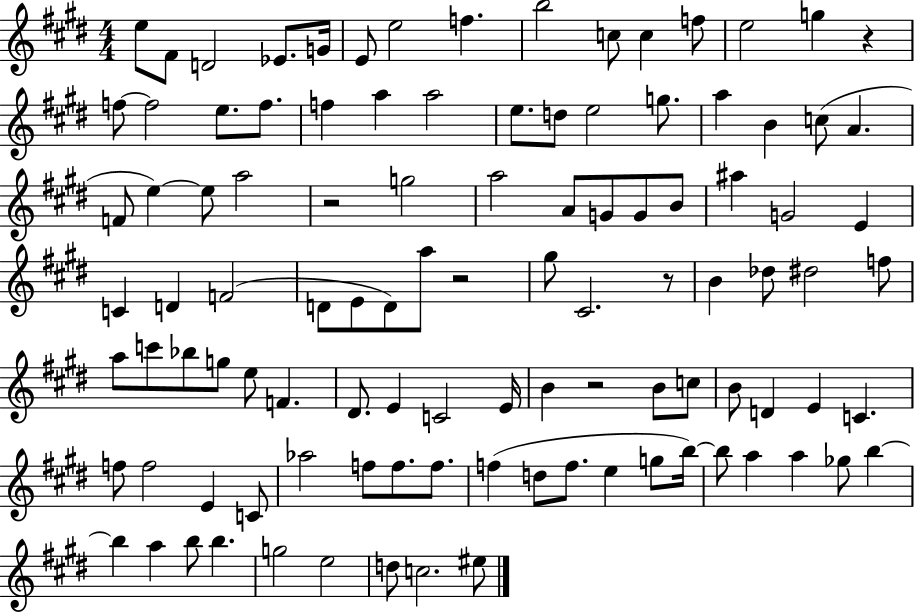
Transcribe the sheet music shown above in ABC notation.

X:1
T:
M:4/4
L:1/8
K:E
e F =D4 _E3/2 =G/2 | E e4 =f3 | b4 =c =c2 =f | e4 =g2 z2 |
=f- =f4 e3/2 =f3/2 | =f2 a2 a4 | e3/2 =d e4 =g3/2 | a2 B2 (=c A3 |
=F e2-) e a4 | z4 =g4 | a4 A =G =G B | ^a2 =G4 E2 |
=C2 =D2 (=F4 | =D E =D) a z4 | g C6 z | B2 _d ^d4 =f |
a =c' _b =g e =F3 | D3/2 E2 =C4 E/2 | B2 z4 B =c | B =D2 E2 =C3 |
=f =f4 E2 =C | _a4 =f =f3/2 =f3/2 | (=f2 =d =f3/2 e2 =g b/2-) | b a2 a2 _g b2- |
b2 a2 b b3 | =g4 e4 | =d =c6 ^e |]